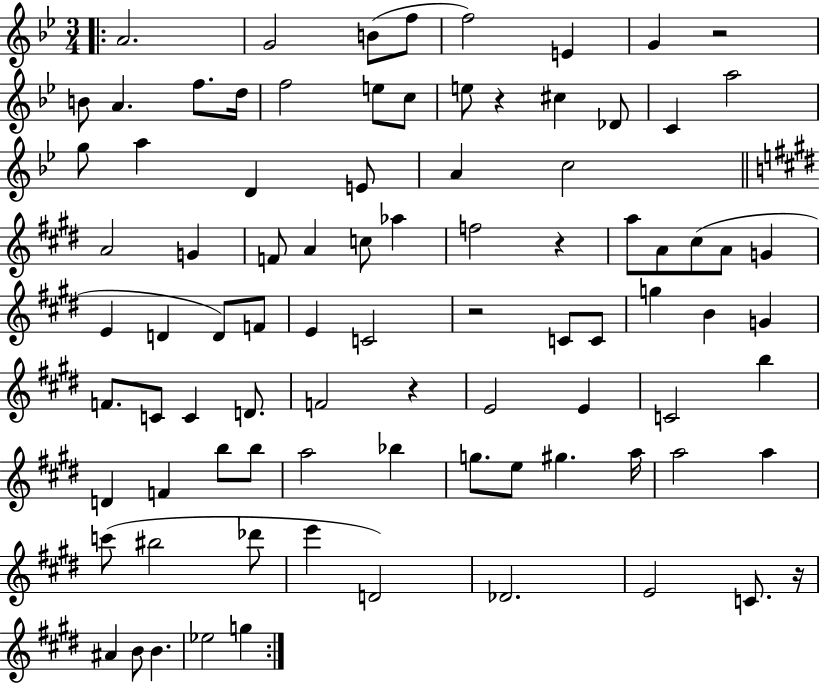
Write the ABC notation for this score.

X:1
T:
M:3/4
L:1/8
K:Bb
|: A6 | G4 (=B f | f4) =E2 | G2 z4 |
=B A3 f3/2 d/2 | f4 =e c | =e z2 ^c2 _D | C2 a4 |
g a2 D2 =E | A2 c4 ||
K:E
A4 =G2 | =F A2 =c _a2 | =f4 z2 | a A (c A =G2 |
E2 =D2 =D) =F | E2 =C4 | z4 =C =C | =g2 B2 =G2 |
=F3/2 =C =C2 =D3/2 | =F4 z2 | E4 E2 | =C4 b2 |
=D2 =F2 b b | a4 _b2 | =g3/2 e ^g3 a/2 | a4 a2 |
(=c' ^b4 _d' | e'2 =D4) | _D6 | E4 =C3/2 z/2 |
^A2 B B3 | _e4 =g2 :|